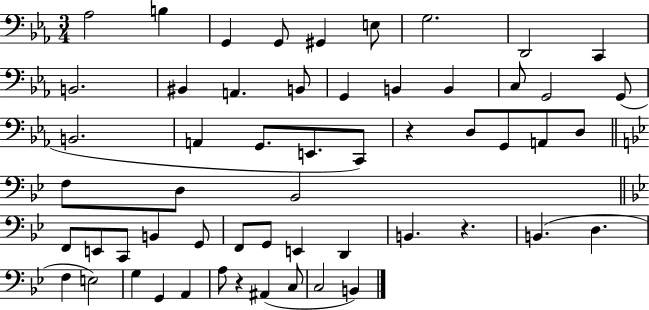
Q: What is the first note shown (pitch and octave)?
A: Ab3